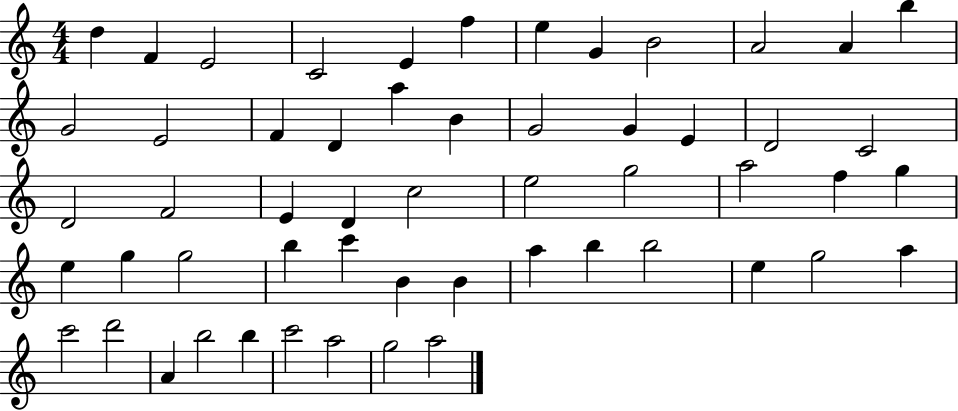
D5/q F4/q E4/h C4/h E4/q F5/q E5/q G4/q B4/h A4/h A4/q B5/q G4/h E4/h F4/q D4/q A5/q B4/q G4/h G4/q E4/q D4/h C4/h D4/h F4/h E4/q D4/q C5/h E5/h G5/h A5/h F5/q G5/q E5/q G5/q G5/h B5/q C6/q B4/q B4/q A5/q B5/q B5/h E5/q G5/h A5/q C6/h D6/h A4/q B5/h B5/q C6/h A5/h G5/h A5/h